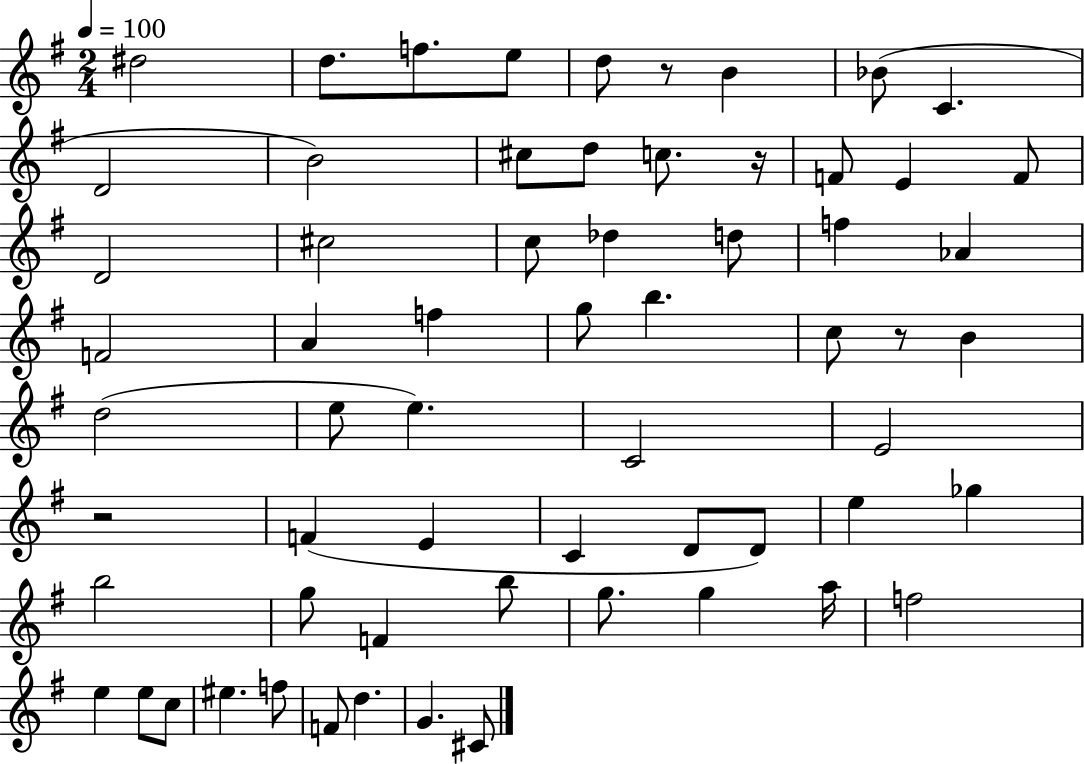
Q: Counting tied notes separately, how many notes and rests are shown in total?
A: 63